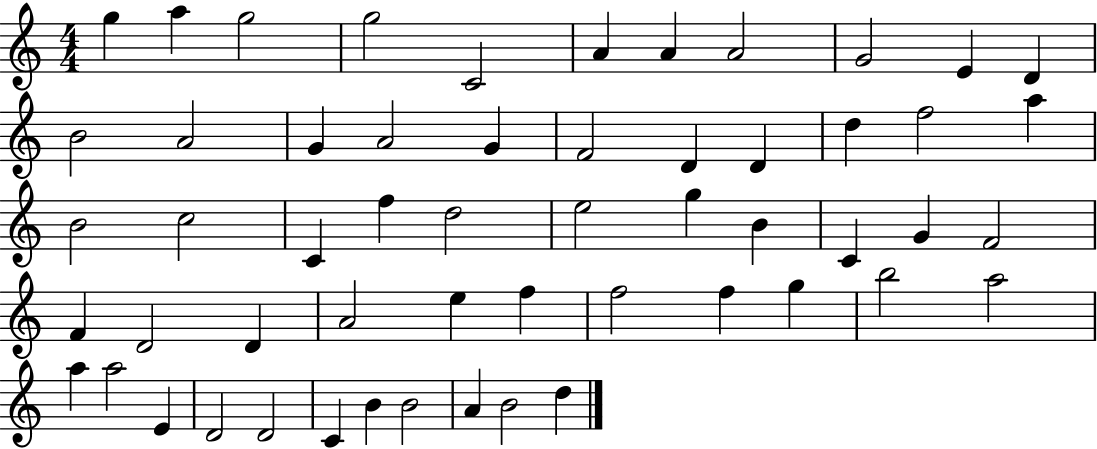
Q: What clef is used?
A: treble